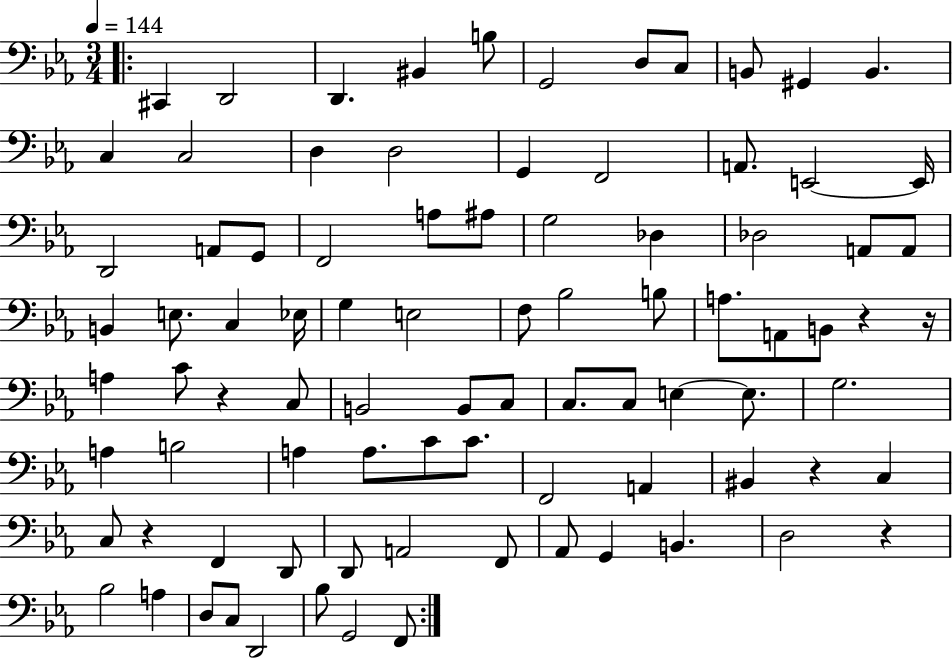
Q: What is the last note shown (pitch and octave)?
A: F2